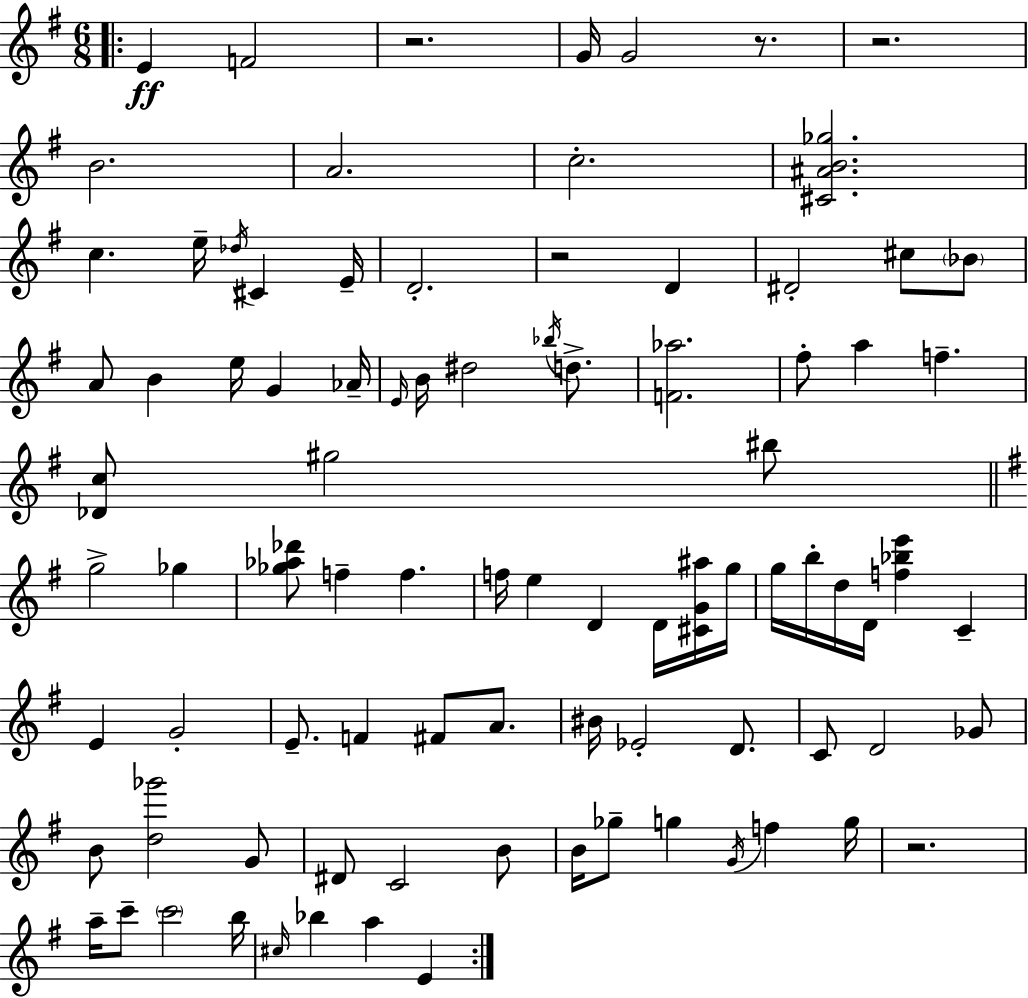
{
  \clef treble
  \numericTimeSignature
  \time 6/8
  \key g \major
  \repeat volta 2 { \bar ".|:" e'4\ff f'2 | r2. | g'16 g'2 r8. | r2. | \break b'2. | a'2. | c''2.-. | <cis' ais' b' ges''>2. | \break c''4. e''16-- \acciaccatura { des''16 } cis'4 e'16-- | d'2.-. | r2 d'4 | dis'2-. cis''8 \parenthesize bes'8 | \break a'8 b'4 e''16 g'4 aes'16-- | \grace { e'16 } b'16 dis''2 \acciaccatura { bes''16 } d''8.-> | <f' aes''>2. | fis''8-. a''4 f''4.-- | \break <des' c''>8 gis''2 bis''8 | \bar "||" \break \key g \major g''2-> ges''4 | <ges'' aes'' des'''>8 f''4-- f''4. | f''16 e''4 d'4 d'16 <cis' g' ais''>16 g''16 | g''16 b''16-. d''16 d'16 <f'' bes'' e'''>4 c'4-- | \break e'4 g'2-. | e'8.-- f'4 fis'8 a'8. | bis'16 ees'2-. d'8. | c'8 d'2 ges'8 | \break b'8 <d'' ges'''>2 g'8 | dis'8 c'2 b'8 | b'16 ges''8-- g''4 \acciaccatura { g'16 } f''4 g''16 | r2. | \break a''16-- c'''8-- \parenthesize c'''2 b''16 | \grace { cis''16 } bes''4 a''4 e'4 | }
}